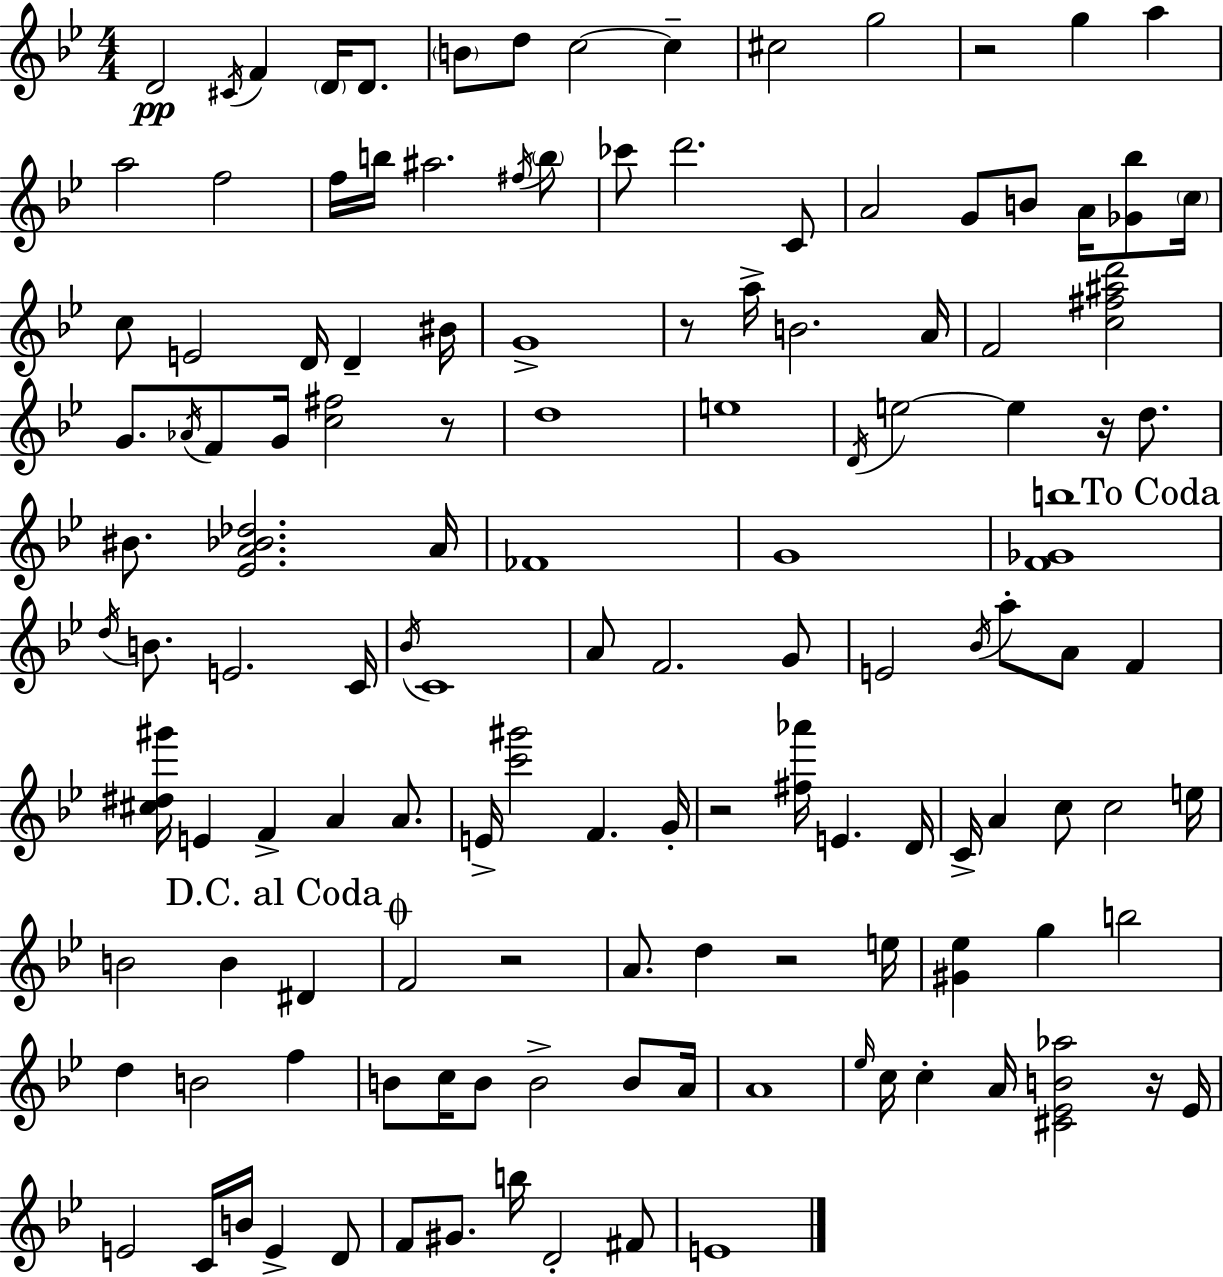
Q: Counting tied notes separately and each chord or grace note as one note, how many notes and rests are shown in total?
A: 133